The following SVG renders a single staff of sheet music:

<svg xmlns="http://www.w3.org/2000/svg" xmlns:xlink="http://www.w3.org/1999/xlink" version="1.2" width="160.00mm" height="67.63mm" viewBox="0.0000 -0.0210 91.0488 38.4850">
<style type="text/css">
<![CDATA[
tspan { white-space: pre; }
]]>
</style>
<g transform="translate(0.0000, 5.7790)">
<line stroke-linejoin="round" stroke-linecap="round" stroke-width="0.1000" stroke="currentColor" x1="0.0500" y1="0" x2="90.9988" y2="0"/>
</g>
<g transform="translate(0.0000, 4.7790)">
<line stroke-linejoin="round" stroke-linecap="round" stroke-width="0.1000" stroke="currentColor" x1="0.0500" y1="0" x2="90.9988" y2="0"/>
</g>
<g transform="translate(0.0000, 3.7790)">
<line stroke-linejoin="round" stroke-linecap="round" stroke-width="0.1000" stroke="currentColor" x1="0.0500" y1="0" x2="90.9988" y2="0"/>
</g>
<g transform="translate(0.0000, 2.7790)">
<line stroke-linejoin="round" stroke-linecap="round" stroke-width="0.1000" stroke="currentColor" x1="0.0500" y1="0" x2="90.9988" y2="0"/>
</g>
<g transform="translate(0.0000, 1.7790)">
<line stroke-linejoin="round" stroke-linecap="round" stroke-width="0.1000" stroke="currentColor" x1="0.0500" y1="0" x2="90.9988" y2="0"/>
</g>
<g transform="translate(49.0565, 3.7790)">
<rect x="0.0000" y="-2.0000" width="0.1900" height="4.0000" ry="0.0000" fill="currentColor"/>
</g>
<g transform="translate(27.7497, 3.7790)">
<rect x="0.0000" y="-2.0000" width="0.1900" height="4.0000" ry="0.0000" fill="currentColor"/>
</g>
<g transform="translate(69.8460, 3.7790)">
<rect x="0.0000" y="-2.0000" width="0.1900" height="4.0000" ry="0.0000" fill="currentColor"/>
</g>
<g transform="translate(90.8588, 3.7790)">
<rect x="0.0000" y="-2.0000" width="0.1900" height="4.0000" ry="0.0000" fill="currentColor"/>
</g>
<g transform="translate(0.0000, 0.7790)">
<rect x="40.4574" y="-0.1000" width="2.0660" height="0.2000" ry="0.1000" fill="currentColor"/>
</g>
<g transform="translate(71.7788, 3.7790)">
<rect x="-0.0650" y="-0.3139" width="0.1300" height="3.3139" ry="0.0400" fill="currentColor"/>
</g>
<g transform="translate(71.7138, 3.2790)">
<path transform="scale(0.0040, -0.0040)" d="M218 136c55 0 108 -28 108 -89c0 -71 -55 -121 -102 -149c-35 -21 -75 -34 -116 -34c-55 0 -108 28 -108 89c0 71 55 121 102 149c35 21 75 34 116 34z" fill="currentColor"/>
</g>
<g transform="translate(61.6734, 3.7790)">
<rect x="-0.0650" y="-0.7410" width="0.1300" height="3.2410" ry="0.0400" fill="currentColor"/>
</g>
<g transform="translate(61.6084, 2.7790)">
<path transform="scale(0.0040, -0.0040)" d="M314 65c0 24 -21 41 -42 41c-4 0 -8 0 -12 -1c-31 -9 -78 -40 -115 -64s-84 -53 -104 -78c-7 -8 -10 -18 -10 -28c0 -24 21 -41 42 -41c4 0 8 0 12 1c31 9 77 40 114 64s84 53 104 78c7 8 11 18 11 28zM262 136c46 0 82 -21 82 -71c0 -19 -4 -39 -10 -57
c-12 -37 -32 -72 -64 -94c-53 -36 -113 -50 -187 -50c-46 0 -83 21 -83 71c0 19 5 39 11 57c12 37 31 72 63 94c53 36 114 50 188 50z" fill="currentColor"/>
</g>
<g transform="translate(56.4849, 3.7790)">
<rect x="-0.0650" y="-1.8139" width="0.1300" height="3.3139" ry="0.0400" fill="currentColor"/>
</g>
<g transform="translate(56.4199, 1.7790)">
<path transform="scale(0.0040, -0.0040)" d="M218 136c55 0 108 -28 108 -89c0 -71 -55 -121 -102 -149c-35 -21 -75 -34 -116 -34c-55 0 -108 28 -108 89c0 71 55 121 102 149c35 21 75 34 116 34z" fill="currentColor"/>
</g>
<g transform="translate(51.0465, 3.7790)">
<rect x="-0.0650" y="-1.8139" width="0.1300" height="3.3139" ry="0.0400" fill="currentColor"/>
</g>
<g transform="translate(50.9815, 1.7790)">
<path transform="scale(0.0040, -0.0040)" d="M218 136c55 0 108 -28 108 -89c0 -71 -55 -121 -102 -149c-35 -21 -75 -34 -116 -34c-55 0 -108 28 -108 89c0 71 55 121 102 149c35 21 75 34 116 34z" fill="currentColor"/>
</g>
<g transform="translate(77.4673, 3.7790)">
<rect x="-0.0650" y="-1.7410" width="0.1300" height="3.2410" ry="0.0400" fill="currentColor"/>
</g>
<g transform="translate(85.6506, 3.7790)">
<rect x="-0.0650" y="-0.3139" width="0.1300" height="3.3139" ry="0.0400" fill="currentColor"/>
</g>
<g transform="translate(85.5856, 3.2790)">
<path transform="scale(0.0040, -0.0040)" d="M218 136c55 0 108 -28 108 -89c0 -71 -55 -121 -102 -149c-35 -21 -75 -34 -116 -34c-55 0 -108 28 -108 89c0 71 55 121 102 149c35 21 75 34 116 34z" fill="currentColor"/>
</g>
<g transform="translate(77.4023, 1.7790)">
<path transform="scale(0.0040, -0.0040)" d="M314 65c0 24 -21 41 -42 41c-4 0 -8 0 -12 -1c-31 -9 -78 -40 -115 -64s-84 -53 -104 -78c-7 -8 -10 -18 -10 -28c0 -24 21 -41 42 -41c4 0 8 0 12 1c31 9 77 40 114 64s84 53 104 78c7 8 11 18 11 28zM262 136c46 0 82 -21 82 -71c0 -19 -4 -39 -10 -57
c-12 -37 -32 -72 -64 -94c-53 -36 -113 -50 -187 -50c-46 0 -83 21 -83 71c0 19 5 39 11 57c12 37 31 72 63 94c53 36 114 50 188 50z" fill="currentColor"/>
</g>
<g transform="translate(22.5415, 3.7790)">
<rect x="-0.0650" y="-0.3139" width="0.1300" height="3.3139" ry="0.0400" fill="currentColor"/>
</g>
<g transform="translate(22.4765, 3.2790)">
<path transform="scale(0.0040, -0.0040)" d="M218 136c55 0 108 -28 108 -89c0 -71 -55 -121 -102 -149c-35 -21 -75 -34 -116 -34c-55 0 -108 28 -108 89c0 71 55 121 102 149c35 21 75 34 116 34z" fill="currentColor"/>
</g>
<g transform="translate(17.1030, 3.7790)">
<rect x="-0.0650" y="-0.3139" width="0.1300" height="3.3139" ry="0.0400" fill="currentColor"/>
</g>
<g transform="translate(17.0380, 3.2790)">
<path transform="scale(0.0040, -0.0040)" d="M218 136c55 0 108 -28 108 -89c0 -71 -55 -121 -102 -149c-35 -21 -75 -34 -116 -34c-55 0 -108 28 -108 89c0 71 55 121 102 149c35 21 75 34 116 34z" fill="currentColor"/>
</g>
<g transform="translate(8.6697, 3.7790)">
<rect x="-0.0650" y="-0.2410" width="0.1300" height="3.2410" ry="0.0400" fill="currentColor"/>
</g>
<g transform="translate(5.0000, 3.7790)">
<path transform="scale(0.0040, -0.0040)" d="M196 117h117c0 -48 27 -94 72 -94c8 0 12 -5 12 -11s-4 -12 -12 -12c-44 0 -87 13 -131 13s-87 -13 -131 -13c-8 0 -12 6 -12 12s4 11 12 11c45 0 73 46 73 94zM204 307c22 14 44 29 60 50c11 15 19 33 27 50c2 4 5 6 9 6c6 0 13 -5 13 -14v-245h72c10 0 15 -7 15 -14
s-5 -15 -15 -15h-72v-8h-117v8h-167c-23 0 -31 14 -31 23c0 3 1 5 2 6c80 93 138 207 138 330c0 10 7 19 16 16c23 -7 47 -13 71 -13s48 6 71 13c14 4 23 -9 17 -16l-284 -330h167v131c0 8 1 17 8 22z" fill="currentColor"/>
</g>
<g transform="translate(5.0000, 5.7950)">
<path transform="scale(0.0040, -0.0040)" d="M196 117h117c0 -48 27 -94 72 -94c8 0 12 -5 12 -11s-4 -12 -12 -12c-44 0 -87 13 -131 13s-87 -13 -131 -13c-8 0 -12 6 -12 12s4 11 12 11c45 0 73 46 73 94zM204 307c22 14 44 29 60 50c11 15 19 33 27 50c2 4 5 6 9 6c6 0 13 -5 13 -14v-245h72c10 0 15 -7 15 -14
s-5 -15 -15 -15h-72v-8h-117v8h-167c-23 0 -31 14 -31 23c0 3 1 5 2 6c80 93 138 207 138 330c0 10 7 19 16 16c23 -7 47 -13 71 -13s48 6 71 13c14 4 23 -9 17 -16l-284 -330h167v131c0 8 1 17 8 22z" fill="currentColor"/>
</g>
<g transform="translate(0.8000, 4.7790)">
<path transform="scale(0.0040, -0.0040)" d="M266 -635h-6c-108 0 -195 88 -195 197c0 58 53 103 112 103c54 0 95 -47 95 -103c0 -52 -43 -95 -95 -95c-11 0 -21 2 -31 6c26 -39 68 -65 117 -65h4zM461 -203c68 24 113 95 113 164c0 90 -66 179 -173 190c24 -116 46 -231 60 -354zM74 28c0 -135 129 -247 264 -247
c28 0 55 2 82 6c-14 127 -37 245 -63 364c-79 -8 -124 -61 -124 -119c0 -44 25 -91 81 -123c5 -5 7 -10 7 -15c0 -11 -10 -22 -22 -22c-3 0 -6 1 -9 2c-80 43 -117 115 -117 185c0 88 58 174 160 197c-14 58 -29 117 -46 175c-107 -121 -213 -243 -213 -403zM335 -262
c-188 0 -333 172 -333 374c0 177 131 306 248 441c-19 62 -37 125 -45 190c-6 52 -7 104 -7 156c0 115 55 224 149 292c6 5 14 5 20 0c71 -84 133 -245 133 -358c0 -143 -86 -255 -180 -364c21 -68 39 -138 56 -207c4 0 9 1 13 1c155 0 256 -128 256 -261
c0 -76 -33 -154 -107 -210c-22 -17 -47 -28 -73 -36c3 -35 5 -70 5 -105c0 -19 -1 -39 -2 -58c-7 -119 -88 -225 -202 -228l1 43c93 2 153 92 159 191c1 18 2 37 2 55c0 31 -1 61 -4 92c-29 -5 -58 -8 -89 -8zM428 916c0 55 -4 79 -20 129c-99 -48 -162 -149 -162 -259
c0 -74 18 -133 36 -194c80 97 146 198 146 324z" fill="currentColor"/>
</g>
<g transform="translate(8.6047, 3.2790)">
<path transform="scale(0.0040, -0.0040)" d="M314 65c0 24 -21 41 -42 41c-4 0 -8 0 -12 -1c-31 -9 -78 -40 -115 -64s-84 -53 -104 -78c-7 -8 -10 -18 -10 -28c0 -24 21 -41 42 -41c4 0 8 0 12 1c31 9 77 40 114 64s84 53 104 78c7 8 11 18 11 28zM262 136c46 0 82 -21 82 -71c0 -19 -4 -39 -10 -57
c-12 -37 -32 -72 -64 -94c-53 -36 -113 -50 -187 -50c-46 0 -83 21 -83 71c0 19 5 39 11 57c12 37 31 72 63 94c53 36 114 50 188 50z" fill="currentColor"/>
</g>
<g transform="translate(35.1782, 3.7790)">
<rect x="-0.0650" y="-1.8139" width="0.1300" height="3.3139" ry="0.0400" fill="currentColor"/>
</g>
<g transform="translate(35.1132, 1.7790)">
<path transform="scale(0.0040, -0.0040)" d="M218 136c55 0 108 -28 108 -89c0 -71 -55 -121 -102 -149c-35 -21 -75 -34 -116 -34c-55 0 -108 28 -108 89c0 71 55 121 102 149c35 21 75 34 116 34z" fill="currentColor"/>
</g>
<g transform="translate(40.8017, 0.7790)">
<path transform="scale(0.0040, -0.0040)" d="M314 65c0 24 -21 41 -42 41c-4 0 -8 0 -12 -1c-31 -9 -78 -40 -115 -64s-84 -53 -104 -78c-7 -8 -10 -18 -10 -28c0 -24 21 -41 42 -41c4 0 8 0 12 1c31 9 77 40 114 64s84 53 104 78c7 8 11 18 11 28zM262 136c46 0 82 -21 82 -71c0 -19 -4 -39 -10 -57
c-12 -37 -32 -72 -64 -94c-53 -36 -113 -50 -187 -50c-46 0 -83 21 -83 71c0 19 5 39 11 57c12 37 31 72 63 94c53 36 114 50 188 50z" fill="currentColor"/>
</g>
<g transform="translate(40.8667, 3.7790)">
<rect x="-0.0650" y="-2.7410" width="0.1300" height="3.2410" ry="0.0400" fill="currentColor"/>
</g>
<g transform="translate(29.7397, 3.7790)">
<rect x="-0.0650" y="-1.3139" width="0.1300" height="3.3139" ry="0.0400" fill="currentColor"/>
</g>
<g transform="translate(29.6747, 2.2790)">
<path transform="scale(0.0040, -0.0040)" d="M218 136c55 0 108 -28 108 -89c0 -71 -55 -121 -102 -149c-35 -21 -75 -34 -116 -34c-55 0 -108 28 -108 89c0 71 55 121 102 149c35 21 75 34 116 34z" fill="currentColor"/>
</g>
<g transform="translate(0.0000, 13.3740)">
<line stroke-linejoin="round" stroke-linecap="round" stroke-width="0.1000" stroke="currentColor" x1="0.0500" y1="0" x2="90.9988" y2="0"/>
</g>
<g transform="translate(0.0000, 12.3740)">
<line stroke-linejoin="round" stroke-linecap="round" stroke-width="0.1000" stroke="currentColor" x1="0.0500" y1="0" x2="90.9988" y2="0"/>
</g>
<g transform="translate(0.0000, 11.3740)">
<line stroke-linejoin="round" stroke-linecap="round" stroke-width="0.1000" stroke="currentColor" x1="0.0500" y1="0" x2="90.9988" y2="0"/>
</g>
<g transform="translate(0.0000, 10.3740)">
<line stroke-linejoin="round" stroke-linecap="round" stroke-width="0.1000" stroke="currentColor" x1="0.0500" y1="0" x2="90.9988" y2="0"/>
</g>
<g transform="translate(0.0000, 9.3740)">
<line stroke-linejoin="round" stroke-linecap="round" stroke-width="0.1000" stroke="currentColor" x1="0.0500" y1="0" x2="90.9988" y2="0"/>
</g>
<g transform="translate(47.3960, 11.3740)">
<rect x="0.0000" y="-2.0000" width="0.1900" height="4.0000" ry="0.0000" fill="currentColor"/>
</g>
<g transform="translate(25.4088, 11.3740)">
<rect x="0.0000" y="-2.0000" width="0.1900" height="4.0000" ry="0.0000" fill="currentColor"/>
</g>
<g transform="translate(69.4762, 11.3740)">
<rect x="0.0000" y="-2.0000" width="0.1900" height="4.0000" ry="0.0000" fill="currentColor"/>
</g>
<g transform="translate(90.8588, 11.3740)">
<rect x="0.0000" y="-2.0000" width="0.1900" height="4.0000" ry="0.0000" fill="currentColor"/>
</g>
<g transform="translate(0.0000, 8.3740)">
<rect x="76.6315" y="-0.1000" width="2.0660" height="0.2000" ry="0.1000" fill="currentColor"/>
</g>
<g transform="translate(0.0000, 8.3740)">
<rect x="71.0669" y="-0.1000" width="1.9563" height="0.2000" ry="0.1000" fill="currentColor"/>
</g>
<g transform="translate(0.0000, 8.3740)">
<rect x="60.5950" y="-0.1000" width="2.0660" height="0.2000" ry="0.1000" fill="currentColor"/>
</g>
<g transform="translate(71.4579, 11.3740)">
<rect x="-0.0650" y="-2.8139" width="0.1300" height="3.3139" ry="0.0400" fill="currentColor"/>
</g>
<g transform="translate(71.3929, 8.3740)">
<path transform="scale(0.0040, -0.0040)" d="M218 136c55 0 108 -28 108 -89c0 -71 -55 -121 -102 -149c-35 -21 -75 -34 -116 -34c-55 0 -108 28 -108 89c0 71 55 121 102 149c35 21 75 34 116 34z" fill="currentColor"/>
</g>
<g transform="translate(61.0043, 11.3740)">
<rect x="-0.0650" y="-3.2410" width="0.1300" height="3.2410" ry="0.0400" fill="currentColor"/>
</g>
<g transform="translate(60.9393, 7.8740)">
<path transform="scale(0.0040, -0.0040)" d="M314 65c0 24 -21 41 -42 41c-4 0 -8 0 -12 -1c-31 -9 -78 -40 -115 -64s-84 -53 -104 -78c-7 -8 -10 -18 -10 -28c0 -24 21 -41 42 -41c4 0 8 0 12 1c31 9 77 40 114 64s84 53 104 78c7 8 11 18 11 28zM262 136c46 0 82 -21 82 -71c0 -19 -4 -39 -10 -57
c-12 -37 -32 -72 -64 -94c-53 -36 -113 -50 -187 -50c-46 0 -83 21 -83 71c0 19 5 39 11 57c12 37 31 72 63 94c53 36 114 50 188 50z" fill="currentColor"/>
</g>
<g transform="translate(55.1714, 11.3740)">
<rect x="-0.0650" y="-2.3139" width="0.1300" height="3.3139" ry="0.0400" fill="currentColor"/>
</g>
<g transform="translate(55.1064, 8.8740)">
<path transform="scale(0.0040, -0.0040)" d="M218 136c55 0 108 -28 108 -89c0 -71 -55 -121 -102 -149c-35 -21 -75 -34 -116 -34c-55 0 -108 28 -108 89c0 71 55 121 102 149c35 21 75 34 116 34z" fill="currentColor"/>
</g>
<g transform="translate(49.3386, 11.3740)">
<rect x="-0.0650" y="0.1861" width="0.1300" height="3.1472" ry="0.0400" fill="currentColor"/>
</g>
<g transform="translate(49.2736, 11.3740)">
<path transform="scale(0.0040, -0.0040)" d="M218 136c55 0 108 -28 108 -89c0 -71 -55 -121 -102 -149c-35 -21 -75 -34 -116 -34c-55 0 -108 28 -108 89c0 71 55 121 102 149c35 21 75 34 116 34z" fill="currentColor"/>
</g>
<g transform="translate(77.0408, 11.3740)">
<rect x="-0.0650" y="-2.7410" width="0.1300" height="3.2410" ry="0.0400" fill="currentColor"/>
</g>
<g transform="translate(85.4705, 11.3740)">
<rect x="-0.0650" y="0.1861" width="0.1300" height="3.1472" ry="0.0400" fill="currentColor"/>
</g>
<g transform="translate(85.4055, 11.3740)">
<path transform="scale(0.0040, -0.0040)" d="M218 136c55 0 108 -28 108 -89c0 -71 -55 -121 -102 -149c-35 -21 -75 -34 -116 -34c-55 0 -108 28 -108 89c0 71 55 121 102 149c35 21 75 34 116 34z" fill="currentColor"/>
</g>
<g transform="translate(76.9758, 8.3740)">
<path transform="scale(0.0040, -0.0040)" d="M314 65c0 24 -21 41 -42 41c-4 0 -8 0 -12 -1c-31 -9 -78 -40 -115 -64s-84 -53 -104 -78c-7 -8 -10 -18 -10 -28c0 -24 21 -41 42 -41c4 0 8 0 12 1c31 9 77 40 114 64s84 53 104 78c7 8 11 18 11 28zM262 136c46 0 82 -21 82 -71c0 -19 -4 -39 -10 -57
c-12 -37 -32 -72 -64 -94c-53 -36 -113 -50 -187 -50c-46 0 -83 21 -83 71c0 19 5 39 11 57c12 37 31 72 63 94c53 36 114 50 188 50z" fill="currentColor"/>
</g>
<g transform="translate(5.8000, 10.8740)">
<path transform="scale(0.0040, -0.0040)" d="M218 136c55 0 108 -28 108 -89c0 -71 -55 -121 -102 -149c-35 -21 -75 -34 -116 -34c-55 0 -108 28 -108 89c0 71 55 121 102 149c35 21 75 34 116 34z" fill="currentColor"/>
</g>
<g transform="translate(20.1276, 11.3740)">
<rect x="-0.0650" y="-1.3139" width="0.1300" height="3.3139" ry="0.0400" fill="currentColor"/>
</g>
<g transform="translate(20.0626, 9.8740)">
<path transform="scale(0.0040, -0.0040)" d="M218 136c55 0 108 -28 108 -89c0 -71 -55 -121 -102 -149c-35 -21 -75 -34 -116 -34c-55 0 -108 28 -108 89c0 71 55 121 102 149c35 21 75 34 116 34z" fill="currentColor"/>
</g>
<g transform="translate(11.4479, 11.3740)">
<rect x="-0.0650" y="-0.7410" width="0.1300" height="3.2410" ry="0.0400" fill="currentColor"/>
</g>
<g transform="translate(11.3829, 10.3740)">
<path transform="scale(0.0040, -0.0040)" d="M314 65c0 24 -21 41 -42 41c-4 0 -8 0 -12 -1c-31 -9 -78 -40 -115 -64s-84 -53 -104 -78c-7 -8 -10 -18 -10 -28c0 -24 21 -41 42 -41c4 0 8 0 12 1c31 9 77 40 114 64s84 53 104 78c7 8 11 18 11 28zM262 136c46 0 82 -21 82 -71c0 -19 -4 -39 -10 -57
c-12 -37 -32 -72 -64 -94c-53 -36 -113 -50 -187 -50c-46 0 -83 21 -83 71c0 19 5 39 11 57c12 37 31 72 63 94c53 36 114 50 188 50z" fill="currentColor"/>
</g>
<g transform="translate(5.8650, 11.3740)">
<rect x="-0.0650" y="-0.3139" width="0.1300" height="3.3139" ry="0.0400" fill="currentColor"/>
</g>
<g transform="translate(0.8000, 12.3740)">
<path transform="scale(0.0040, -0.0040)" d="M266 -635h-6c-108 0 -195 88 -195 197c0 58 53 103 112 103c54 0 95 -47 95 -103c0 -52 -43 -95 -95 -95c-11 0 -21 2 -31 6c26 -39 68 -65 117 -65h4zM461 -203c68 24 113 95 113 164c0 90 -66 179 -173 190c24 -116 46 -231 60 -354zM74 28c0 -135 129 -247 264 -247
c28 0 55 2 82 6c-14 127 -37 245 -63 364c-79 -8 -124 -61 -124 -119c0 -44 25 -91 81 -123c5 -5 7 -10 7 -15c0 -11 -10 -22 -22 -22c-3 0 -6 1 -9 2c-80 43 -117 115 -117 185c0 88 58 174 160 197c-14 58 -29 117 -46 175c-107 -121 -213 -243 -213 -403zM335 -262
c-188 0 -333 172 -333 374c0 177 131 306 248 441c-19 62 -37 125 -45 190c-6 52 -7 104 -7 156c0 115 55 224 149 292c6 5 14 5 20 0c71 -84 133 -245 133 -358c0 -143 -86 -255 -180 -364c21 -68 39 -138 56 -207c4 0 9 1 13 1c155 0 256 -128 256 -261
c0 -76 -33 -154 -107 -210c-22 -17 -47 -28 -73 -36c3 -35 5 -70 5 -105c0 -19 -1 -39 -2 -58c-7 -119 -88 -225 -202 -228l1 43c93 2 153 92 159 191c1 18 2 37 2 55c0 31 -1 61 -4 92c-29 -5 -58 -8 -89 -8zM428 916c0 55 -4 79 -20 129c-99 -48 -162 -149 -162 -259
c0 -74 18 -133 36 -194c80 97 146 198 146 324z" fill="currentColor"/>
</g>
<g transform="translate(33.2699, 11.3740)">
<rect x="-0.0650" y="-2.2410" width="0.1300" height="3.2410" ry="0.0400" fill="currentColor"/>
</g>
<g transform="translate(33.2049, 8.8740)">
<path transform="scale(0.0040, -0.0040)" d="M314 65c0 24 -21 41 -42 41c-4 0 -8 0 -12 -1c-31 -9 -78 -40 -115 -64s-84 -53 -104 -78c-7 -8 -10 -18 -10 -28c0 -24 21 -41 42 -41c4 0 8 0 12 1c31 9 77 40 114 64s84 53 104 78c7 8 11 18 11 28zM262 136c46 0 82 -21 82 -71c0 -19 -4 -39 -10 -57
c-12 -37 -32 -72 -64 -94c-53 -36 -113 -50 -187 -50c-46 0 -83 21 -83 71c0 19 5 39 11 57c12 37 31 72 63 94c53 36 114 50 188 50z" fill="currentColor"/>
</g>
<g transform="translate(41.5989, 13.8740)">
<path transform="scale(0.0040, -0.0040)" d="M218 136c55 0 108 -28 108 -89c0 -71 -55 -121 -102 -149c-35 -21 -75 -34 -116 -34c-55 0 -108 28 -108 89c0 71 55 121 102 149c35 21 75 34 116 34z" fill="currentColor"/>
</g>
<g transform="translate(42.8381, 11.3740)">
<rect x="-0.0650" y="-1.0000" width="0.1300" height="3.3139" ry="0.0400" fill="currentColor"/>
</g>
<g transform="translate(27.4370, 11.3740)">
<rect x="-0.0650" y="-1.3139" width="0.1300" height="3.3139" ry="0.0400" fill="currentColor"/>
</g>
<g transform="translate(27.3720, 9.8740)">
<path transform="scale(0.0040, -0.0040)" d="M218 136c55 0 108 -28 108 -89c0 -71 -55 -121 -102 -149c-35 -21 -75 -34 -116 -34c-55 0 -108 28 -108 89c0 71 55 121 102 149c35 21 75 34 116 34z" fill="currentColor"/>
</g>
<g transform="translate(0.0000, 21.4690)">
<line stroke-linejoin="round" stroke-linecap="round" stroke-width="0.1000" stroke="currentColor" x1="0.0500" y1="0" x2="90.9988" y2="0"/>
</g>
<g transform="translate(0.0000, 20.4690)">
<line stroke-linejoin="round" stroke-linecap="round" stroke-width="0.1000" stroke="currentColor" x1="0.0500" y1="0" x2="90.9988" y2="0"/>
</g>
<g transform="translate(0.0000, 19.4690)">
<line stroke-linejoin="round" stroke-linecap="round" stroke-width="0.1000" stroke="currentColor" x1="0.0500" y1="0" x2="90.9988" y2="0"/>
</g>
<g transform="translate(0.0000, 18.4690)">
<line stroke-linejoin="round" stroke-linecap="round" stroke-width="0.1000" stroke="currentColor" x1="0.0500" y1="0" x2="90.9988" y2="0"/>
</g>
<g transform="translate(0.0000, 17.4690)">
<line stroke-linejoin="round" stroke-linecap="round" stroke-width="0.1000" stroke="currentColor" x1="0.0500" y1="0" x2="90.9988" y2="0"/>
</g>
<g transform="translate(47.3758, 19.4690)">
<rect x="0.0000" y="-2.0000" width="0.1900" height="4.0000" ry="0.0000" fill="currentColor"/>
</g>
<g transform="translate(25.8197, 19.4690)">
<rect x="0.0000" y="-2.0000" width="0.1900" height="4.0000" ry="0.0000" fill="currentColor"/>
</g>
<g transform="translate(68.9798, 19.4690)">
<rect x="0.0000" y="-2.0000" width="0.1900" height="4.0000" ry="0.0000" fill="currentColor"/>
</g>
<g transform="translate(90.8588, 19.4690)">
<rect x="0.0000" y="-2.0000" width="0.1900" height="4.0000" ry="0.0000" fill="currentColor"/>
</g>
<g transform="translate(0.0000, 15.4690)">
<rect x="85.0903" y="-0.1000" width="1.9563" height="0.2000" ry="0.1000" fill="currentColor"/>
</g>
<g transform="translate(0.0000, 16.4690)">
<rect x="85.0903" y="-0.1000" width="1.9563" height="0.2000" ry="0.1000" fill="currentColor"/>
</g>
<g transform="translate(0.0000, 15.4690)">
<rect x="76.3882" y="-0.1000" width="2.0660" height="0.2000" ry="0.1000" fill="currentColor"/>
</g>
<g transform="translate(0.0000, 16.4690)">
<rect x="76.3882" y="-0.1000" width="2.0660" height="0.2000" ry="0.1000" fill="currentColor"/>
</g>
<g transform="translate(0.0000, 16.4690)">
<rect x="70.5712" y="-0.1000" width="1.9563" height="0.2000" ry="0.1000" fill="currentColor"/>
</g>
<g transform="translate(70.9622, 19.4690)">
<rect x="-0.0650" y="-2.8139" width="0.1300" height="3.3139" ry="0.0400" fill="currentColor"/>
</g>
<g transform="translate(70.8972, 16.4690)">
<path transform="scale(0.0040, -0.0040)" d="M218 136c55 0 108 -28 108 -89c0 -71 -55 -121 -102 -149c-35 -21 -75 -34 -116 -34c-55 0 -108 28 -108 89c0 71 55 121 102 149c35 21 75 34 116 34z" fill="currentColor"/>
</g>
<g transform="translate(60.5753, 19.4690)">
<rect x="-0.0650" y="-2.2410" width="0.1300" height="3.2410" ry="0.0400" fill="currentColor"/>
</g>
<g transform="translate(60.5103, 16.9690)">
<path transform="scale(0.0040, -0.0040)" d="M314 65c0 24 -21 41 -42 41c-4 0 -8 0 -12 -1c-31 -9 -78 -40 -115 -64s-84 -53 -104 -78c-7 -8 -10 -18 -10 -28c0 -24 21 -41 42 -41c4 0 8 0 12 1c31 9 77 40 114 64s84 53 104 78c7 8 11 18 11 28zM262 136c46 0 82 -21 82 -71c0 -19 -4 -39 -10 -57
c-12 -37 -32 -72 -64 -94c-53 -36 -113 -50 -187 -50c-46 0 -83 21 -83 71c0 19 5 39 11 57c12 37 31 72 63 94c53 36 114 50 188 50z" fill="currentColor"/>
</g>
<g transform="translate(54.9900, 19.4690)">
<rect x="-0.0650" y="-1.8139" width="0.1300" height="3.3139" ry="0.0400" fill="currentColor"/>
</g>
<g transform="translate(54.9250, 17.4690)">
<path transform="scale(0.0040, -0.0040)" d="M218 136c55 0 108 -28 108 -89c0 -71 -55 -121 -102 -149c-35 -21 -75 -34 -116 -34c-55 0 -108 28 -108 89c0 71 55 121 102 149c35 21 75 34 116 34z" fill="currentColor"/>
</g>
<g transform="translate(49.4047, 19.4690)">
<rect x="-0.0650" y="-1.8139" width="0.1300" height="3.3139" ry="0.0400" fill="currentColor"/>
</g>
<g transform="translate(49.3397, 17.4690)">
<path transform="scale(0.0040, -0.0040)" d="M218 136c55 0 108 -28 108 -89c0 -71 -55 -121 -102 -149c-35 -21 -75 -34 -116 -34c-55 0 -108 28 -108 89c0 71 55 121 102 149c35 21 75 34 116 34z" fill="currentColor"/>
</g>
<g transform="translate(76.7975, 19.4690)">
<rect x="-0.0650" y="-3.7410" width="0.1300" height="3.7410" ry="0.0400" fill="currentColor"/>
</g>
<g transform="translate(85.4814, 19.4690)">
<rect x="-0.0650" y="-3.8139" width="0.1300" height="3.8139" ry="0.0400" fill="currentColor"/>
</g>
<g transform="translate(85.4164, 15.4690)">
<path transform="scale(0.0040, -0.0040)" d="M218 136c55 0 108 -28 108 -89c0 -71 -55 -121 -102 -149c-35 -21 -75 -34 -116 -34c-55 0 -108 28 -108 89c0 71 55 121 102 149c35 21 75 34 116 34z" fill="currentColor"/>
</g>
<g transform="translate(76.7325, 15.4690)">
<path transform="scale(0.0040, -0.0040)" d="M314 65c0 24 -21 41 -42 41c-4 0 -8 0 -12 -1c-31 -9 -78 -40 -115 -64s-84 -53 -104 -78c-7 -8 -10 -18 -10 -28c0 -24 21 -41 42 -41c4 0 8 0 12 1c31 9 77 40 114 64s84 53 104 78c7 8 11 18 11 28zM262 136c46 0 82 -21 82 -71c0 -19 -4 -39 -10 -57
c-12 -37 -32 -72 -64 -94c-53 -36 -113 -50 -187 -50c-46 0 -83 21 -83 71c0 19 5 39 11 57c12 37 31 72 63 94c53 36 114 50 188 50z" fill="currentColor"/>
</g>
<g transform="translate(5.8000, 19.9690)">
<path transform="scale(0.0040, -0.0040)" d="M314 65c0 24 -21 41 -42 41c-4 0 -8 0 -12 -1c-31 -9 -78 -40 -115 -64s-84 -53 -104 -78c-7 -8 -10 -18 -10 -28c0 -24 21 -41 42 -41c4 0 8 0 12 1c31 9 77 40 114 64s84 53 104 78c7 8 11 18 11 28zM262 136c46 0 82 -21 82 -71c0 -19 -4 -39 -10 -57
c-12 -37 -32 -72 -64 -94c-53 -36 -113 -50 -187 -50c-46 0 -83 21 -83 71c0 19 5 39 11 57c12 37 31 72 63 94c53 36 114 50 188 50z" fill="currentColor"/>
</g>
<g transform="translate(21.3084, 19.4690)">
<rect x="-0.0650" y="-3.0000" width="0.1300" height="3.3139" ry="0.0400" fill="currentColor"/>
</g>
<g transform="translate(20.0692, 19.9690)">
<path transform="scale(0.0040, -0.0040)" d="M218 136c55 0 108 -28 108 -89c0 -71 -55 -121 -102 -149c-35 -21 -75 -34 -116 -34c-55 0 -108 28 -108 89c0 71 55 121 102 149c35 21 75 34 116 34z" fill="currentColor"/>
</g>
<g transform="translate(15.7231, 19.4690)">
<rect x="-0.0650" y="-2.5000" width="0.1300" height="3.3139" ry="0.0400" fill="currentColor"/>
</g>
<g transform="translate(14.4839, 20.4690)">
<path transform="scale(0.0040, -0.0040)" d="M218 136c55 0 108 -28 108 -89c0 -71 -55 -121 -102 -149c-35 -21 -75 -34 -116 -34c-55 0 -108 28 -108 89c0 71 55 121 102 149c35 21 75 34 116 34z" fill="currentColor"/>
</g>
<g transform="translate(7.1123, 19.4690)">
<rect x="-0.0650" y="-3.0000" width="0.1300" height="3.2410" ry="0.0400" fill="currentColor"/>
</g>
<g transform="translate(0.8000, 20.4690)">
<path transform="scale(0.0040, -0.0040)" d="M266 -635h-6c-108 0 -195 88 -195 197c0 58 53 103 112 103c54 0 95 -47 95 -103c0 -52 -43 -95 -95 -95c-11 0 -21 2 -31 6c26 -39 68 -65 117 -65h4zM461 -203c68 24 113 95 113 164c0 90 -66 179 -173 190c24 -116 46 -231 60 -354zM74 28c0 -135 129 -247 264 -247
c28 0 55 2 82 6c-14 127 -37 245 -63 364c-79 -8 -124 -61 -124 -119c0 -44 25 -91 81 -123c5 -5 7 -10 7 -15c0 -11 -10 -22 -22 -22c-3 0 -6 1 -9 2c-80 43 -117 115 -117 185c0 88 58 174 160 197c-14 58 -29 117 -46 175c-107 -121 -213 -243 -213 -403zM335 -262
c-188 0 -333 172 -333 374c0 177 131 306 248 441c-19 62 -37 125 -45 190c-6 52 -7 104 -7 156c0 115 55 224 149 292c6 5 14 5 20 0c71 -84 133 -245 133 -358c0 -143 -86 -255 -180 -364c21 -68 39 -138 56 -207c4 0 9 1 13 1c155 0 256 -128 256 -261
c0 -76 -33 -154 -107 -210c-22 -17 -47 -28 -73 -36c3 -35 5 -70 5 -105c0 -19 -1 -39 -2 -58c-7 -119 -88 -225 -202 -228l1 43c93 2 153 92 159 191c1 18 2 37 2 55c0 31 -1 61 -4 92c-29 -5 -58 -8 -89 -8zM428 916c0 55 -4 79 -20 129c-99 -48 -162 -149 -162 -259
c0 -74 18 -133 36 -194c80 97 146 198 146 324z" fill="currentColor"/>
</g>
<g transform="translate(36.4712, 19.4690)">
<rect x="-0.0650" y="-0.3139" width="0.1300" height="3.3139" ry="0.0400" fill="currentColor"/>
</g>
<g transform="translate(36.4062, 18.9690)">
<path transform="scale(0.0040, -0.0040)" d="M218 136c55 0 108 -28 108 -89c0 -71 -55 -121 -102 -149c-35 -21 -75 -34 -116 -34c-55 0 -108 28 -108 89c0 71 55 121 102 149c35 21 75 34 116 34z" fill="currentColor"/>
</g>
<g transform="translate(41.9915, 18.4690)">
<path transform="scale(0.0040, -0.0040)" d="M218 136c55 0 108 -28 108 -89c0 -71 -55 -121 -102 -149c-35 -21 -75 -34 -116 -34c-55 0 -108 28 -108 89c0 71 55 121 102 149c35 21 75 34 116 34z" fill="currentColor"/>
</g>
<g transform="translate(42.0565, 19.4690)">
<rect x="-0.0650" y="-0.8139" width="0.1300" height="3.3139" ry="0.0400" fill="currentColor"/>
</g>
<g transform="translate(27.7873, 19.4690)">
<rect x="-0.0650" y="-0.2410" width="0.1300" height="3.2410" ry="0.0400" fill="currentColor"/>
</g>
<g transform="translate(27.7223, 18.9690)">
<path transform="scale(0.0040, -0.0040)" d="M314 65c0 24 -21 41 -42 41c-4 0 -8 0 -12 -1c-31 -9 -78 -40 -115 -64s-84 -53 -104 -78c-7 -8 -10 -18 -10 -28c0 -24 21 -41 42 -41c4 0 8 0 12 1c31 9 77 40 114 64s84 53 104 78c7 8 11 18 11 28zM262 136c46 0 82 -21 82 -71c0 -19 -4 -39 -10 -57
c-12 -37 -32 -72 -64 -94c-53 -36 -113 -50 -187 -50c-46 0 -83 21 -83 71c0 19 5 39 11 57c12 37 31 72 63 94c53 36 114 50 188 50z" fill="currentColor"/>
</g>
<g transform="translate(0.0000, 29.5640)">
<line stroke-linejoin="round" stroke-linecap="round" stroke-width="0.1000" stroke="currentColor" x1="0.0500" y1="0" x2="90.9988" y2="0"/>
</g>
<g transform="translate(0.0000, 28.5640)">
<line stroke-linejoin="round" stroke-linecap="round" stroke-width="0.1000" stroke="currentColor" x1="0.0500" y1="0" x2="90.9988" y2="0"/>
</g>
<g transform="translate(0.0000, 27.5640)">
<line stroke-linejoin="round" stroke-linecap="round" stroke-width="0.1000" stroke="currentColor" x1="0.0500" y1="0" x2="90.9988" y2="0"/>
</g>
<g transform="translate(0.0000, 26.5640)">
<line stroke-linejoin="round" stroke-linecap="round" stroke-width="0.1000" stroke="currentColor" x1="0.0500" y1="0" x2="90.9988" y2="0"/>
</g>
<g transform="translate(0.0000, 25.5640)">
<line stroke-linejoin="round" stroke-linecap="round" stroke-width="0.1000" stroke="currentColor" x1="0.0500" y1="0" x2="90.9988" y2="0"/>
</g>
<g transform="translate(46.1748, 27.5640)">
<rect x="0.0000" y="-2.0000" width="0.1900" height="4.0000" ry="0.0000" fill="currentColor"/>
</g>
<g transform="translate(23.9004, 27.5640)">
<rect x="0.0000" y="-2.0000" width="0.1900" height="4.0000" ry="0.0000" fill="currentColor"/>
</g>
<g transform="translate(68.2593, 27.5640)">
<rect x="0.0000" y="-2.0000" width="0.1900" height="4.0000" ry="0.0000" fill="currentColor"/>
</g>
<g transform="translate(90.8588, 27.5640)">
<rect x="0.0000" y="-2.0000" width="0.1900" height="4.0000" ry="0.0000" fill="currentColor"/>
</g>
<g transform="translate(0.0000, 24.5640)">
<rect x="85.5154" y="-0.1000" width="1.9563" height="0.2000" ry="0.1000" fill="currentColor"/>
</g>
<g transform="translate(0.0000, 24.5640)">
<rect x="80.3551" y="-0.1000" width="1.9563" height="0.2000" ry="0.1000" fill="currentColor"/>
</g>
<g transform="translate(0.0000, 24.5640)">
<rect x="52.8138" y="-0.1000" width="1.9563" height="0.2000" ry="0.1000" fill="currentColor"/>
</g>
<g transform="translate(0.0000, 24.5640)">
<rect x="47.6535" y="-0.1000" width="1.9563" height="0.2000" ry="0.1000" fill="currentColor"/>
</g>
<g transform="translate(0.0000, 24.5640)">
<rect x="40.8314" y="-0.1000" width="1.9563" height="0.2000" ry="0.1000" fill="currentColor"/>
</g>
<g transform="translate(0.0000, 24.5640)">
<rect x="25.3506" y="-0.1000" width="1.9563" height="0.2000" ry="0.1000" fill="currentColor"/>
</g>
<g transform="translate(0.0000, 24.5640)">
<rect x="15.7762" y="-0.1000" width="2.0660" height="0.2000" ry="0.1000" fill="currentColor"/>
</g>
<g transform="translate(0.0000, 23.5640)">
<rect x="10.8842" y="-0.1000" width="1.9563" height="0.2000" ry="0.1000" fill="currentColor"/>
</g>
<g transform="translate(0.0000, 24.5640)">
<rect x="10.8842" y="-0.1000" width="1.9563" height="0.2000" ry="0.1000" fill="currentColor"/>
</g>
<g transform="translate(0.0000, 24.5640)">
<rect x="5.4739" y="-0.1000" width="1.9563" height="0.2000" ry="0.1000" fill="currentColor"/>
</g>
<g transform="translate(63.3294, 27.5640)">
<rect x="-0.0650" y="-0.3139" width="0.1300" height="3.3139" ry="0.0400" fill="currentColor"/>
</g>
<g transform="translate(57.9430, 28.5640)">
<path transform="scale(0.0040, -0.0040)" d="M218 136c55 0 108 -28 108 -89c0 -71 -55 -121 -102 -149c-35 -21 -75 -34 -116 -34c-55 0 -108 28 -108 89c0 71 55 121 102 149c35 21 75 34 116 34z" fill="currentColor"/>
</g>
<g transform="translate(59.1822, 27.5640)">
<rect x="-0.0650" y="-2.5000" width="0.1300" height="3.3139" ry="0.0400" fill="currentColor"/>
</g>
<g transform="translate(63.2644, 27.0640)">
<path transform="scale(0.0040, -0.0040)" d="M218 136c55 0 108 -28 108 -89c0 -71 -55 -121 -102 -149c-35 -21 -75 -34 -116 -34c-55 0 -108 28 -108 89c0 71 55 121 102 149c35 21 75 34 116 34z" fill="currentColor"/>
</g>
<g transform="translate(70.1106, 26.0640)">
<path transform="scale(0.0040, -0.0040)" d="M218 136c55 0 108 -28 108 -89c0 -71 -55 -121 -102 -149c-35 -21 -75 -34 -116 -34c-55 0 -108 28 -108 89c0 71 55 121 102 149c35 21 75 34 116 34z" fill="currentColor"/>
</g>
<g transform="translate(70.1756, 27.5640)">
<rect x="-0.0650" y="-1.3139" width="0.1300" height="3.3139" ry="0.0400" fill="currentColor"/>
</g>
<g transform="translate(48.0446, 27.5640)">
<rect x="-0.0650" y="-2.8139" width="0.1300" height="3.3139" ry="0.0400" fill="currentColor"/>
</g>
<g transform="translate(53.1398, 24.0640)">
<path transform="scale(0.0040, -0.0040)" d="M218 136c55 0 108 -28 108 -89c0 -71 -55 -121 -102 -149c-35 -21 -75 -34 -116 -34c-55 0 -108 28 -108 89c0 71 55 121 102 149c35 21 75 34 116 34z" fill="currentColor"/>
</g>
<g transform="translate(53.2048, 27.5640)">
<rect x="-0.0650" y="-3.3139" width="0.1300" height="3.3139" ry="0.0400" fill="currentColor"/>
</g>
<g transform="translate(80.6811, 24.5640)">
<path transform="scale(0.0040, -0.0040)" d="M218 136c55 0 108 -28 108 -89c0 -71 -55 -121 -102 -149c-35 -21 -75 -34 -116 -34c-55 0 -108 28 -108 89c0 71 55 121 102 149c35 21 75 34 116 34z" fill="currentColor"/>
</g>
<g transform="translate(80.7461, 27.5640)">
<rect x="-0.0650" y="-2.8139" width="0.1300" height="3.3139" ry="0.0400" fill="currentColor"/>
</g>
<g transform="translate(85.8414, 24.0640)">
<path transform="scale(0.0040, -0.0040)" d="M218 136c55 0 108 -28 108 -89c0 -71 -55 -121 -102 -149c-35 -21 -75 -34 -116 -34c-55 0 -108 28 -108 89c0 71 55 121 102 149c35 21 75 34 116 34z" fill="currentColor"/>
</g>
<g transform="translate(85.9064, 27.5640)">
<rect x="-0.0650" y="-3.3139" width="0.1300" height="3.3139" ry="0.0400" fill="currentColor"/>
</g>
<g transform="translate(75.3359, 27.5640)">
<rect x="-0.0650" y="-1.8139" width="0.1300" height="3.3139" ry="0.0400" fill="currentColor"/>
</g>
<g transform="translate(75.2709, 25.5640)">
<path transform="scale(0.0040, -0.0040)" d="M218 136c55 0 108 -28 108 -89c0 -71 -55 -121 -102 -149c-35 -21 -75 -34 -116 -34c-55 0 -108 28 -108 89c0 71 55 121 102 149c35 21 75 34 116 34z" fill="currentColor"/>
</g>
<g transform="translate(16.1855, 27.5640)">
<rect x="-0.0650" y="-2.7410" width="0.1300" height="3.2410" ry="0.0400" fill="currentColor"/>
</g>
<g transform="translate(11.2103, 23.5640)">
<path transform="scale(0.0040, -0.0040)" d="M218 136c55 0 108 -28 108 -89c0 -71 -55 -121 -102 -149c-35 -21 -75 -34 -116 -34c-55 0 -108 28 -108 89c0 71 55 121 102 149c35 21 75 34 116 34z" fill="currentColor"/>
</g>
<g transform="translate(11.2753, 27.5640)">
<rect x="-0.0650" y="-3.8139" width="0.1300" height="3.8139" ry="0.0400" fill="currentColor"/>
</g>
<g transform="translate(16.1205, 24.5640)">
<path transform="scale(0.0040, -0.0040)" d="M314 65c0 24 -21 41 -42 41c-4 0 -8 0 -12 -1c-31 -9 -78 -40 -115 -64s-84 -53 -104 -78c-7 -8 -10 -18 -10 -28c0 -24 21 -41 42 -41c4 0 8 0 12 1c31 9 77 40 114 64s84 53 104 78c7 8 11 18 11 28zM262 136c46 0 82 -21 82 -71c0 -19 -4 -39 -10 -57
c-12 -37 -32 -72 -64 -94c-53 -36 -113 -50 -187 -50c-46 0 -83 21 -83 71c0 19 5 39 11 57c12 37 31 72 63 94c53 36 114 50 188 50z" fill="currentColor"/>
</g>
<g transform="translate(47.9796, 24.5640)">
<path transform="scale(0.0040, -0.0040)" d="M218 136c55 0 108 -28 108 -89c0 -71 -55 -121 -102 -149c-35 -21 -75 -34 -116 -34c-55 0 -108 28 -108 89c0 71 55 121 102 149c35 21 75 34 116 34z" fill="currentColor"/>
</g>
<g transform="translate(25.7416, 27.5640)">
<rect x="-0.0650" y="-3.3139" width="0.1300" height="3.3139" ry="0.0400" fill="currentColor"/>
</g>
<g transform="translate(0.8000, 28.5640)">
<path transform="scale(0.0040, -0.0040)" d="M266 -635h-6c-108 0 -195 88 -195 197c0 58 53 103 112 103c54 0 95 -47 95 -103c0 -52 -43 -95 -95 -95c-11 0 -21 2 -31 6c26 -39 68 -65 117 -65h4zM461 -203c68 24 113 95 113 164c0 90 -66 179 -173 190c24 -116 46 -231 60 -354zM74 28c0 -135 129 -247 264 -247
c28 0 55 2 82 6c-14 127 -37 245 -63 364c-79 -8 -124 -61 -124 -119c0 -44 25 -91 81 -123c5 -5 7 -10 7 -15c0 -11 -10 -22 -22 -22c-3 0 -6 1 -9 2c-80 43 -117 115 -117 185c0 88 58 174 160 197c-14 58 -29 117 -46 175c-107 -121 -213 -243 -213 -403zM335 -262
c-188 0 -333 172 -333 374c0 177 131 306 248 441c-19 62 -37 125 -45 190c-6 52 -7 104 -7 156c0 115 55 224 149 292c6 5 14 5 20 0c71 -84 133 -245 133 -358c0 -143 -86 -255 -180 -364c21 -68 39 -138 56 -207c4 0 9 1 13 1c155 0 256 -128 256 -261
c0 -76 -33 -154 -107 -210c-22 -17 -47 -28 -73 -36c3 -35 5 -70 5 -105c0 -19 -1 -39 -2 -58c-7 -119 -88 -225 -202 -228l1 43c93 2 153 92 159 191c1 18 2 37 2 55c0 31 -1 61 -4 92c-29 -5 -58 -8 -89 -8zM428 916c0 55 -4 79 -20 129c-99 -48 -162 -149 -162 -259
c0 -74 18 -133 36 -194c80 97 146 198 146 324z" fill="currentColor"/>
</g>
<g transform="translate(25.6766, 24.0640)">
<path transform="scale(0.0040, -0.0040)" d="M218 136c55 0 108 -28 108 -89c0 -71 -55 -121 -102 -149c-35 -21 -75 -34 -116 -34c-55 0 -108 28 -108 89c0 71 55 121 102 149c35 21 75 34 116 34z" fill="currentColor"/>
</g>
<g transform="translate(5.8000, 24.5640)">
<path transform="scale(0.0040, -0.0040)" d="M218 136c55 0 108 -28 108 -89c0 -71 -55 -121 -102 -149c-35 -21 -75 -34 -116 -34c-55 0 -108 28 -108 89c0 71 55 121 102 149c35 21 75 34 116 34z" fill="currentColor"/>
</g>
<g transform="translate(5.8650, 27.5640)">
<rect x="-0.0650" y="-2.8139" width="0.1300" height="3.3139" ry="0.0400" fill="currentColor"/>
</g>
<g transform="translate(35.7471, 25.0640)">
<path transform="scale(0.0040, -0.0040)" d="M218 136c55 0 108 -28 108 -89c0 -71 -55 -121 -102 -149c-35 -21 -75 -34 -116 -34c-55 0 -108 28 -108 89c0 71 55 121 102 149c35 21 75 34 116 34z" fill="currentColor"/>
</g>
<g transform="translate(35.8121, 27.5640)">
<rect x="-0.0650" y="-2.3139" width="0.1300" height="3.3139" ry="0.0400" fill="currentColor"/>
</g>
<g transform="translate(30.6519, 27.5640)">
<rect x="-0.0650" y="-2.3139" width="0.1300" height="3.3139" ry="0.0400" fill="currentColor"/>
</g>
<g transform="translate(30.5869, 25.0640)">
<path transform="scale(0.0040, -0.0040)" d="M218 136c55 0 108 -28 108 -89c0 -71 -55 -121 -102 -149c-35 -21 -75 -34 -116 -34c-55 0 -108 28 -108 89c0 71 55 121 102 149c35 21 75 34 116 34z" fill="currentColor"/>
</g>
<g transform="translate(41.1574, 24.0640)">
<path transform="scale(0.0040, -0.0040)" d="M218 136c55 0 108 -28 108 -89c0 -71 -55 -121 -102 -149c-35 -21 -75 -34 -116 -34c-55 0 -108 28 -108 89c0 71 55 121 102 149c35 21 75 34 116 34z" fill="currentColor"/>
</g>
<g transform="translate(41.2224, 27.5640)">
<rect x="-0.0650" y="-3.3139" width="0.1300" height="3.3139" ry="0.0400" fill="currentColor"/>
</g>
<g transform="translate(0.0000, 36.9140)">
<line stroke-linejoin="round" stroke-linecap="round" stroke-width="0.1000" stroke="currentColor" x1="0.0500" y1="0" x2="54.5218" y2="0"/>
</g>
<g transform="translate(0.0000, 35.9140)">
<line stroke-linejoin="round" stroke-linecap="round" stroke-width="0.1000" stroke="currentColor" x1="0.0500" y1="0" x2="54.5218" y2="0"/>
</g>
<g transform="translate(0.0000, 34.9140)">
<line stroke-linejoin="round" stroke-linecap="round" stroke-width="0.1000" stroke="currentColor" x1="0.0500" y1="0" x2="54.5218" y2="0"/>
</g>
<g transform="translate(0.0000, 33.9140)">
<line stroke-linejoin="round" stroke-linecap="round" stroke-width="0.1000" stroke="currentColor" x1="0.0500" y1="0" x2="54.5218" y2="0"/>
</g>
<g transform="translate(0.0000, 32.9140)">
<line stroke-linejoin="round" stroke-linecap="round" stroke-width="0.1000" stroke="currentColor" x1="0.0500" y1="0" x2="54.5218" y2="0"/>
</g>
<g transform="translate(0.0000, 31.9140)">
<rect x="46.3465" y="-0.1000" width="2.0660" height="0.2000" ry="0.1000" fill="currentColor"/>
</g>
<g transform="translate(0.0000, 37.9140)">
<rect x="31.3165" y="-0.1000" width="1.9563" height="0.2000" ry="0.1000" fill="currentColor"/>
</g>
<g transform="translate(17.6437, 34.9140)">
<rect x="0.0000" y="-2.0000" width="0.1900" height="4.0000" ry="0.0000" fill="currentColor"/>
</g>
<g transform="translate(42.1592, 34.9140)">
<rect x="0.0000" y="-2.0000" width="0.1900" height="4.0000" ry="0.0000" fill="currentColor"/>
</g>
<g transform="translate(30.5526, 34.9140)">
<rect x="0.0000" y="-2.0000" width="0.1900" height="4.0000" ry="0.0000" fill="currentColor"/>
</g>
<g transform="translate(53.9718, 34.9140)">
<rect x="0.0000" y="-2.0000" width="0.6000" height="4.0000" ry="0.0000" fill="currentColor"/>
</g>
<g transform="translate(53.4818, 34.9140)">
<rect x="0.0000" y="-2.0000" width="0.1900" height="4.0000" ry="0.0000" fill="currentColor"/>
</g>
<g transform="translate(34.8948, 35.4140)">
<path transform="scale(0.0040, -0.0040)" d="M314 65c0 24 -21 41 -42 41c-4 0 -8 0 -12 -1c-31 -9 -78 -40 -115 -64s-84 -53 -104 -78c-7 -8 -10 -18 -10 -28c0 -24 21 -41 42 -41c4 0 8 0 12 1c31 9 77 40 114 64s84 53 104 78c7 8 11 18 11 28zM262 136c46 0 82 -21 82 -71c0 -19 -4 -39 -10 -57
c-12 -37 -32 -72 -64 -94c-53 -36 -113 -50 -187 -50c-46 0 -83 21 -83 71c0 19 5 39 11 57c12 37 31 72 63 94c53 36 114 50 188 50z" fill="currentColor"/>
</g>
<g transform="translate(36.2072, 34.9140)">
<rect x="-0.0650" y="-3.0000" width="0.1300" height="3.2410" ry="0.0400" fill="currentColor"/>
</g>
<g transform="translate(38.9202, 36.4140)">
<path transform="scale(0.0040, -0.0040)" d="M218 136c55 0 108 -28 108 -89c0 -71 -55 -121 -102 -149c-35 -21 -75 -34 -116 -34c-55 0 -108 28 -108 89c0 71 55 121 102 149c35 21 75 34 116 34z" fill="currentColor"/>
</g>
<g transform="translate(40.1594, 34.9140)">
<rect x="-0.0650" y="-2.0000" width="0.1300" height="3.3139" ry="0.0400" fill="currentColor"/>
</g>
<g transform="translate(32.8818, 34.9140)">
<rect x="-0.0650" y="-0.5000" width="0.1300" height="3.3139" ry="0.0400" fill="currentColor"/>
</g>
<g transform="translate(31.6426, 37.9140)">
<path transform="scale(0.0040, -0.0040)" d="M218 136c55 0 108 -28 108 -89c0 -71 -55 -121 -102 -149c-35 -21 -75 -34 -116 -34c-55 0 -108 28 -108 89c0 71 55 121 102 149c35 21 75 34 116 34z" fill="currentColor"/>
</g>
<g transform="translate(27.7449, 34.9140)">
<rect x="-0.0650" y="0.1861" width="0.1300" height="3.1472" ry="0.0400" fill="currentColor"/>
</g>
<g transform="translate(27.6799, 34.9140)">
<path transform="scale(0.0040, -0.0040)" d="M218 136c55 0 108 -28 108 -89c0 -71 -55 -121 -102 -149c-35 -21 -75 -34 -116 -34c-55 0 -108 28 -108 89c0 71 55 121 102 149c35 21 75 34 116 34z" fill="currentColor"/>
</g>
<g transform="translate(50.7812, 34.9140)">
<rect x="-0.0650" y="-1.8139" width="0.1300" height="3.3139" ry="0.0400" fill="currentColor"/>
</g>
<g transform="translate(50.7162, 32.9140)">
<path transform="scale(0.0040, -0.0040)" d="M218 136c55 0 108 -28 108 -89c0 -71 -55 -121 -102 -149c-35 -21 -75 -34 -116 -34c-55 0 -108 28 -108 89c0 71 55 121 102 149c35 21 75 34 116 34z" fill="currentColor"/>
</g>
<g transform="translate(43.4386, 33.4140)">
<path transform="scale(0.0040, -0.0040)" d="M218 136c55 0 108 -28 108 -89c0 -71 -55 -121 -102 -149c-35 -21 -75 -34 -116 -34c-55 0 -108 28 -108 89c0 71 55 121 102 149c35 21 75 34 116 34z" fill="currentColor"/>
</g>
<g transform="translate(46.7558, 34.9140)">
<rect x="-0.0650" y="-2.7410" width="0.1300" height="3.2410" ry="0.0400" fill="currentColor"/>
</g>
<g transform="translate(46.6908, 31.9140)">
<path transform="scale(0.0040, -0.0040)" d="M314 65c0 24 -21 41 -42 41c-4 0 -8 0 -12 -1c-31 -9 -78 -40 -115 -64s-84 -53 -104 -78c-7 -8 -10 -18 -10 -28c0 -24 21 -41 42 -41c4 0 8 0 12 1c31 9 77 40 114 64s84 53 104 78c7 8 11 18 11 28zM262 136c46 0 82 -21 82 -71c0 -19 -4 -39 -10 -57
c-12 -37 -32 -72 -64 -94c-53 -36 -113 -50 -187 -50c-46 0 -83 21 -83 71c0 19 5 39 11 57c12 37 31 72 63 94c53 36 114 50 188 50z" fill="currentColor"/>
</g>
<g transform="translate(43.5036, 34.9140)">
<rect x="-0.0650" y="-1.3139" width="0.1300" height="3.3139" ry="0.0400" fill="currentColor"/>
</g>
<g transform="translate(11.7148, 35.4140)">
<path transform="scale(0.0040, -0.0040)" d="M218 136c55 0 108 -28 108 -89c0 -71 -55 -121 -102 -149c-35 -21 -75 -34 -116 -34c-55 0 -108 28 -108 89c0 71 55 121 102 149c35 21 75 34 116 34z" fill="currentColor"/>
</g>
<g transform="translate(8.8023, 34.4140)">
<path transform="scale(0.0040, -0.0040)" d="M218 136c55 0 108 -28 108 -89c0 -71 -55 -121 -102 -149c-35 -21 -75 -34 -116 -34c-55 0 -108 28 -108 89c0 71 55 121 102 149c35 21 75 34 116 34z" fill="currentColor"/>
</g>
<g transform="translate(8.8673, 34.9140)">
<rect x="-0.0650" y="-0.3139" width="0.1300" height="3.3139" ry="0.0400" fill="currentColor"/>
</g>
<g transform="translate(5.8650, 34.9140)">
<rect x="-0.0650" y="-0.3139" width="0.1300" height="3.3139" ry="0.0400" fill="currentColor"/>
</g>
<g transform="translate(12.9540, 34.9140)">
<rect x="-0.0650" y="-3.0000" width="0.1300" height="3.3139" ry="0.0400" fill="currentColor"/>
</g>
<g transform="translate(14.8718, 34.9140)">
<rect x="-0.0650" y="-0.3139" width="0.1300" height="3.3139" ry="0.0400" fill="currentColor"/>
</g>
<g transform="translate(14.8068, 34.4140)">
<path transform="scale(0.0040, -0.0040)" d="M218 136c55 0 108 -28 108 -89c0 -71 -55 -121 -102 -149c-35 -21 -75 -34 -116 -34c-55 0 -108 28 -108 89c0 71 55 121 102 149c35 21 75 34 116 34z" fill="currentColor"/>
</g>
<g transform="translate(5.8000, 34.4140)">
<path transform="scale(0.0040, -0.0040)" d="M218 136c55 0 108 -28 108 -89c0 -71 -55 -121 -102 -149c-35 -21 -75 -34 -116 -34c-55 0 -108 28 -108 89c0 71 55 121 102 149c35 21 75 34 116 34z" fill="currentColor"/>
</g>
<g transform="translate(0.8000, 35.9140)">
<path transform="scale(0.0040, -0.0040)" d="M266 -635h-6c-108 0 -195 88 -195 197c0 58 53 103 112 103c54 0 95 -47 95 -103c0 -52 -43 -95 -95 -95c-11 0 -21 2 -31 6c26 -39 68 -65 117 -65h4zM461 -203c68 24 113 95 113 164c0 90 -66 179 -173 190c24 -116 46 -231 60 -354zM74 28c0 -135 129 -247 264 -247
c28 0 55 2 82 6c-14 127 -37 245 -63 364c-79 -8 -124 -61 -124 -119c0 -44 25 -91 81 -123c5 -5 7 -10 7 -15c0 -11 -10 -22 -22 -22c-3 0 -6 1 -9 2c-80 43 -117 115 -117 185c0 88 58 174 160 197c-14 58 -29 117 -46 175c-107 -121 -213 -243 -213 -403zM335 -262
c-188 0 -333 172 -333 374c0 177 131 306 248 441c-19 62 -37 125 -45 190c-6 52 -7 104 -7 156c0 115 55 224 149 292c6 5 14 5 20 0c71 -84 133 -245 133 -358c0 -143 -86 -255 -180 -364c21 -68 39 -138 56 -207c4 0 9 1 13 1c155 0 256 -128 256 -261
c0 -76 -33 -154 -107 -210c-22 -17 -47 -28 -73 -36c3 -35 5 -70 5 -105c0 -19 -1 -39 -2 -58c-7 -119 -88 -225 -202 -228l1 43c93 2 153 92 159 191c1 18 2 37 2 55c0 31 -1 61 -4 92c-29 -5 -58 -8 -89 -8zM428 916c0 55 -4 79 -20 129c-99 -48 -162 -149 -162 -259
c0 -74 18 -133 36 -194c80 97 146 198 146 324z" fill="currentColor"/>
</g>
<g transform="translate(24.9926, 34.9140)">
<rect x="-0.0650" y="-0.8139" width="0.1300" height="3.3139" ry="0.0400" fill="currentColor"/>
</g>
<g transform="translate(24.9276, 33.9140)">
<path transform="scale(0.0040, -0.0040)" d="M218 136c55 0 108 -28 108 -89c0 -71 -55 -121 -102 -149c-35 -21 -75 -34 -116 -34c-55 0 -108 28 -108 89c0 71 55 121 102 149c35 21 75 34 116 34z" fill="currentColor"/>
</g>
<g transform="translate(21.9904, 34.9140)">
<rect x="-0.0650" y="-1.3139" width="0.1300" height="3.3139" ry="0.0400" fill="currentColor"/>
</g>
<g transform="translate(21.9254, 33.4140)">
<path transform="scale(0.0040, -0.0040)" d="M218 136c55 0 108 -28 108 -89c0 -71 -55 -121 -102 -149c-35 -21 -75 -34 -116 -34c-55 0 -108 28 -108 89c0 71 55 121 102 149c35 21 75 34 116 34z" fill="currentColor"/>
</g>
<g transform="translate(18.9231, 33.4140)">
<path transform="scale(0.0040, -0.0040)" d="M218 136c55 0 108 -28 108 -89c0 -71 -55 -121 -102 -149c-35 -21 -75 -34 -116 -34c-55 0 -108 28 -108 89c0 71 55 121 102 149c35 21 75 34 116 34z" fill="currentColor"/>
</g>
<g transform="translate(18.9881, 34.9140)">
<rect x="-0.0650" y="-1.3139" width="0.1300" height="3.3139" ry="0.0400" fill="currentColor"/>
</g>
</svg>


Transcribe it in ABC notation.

X:1
T:
M:4/4
L:1/8
K:C
c4 c2 c2 | e2 f2 a4 | f2 f2 d4 | c2 f4 c2 |
c2 d4 e2 | e2 g4 D2 | B2 g2 b4 | a2 a4 B2 |
A4 G2 A2 | c4 c2 d2 | f2 f2 g4 | a2 c'4 c'2 |
a2 c'2 a4 | b2 g2 g2 b2 | a2 b2 G2 c2 | e2 f2 a2 b2 |
c2 c2 A2 c2 | e2 e2 d2 B2 | C2 A4 F2 | e2 a4 f2 |]